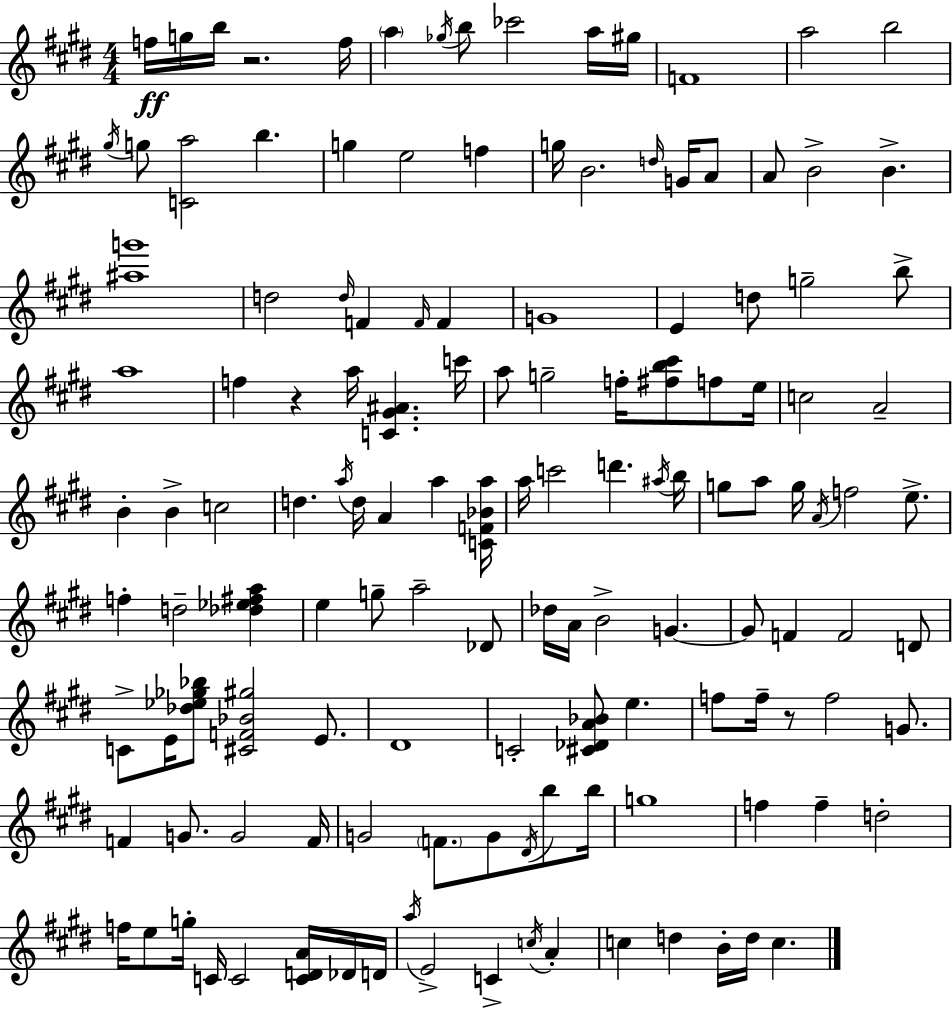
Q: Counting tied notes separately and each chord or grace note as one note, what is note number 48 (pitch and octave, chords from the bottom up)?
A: [F#5,B5,C#6]